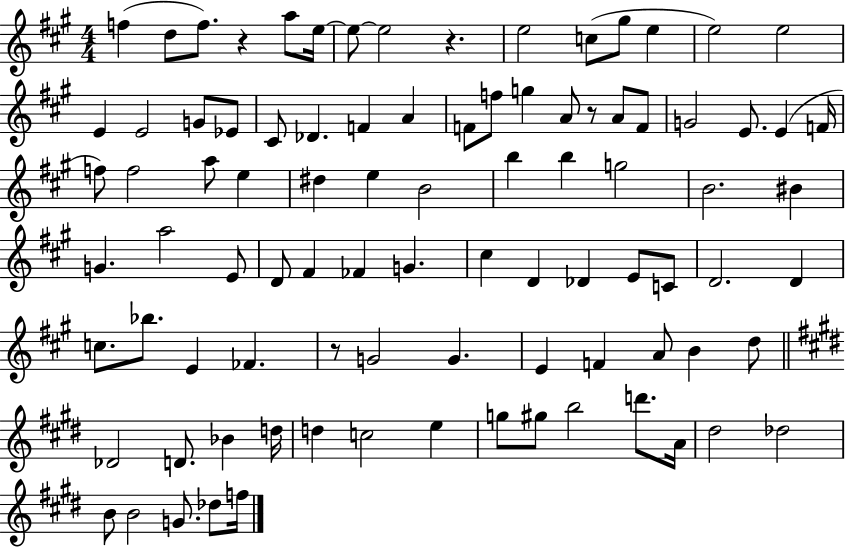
X:1
T:
M:4/4
L:1/8
K:A
(=f2 d =f3/2) z2 a e/2- | e- e4 z3 | e4 (=c g e2 | e4) e4 |
E2 E4 =G _E | C _D3 =F2 A2 | =F =f =g2 A z A =F | =G4 E3/2 (E2 =F/2 |
=f) =f4 a e2 | ^d2 e2 B4 | b2 b2 =g4 | B6 ^B2 |
=G3 a4 E | D F2 _F2 =G3 | c2 D2 _D2 E =C | D6 D2 |
=c3/2 _b3/2 E2 _F3 | z =G4 =G3 | E2 =F2 A B2 d ||
K:E
_D4 =D3/2 _B2 =d/2 | =d2 =c4 e2 | =g ^g b4 =d'3/2 A/2 | d4 _d4 |
B B4 =G3/2 _d =f/2 |]